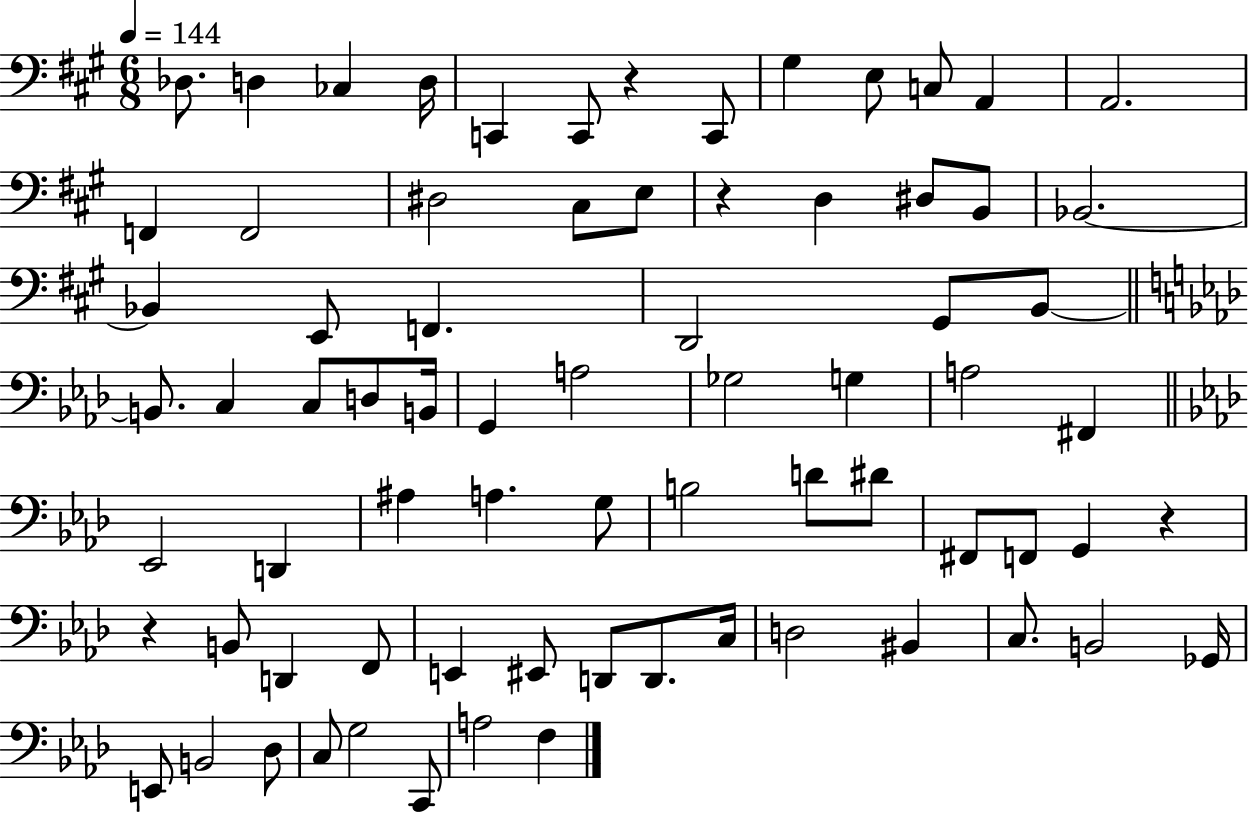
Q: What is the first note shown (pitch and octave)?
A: Db3